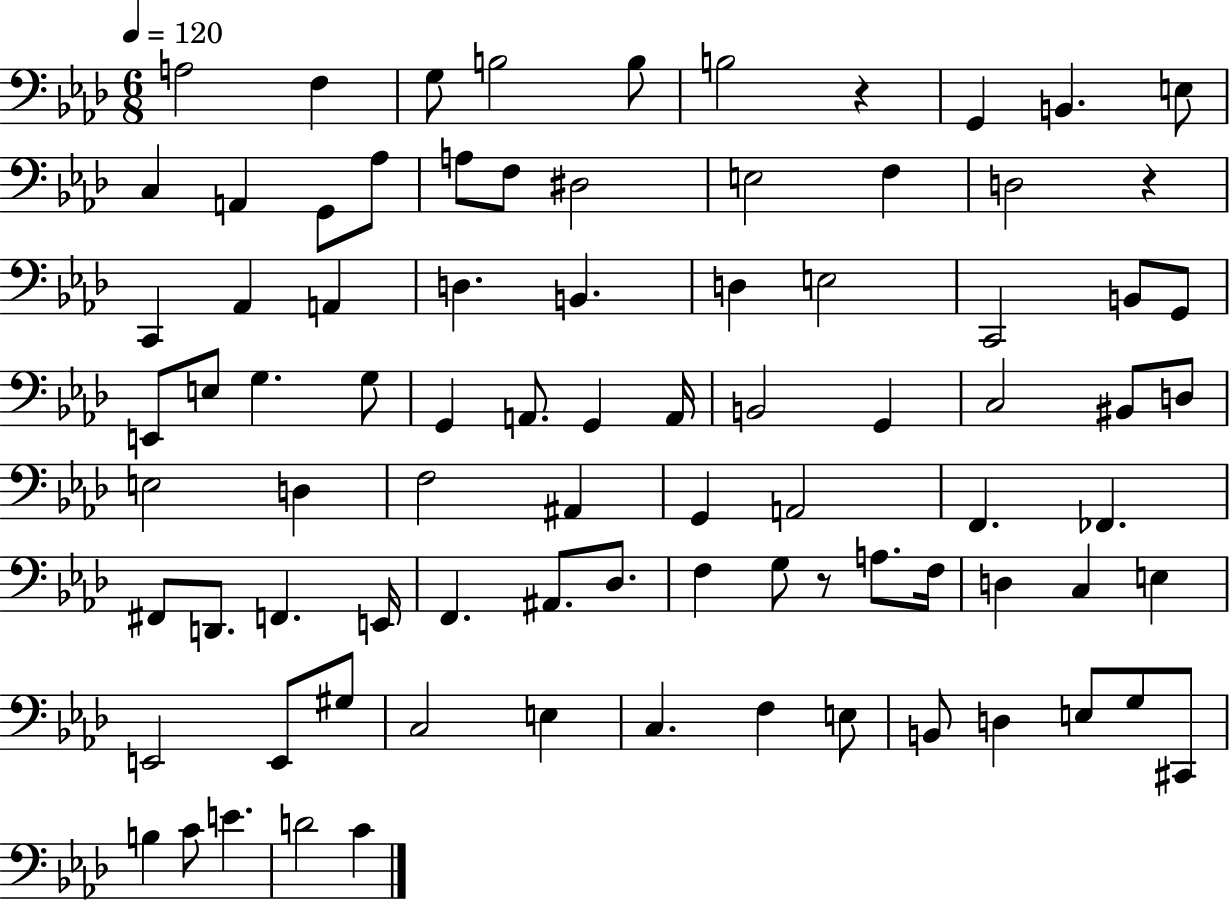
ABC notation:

X:1
T:
M:6/8
L:1/8
Q:1/4=120
K:Ab clef=bass
=A,4 F,2 | G, =B,4 =B, | =B,4 z2 | G,,2 =B,,3 =E, |
C,2 =A,,2 G,, _A, | =A, F, ^D,4 | =E,4 F,2 | =D,4 z2 |
C,,2 A,,2 =A,,2 | =D,3 =B,,3 | =D,2 =E,4 | C,,4 =B,, G,, |
=E,, =E, G,3 G, | G,,2 =A,,3/2 G,,2 =A,,/2 | =B,,4 G,,2 | C,4 ^B,, =D, |
=E,4 =D,2 | F,4 ^A,,2 | G,,2 =A,,4 | F,,3 _F,,3 |
^F,, =D,,3/2 =F,,3 =E,,/2 | F,,3 ^A,,3/2 D,3/2 | F,2 G, z =A,3/2 F,/2 | =D,2 C,2 =E,2 |
=E,,4 =E,, ^G, | C,4 =E,2 | C,3 F,2 =E, | =B,, =D,2 =E, G, ^C,, |
=B,2 C =E3 | =D4 C2 |]